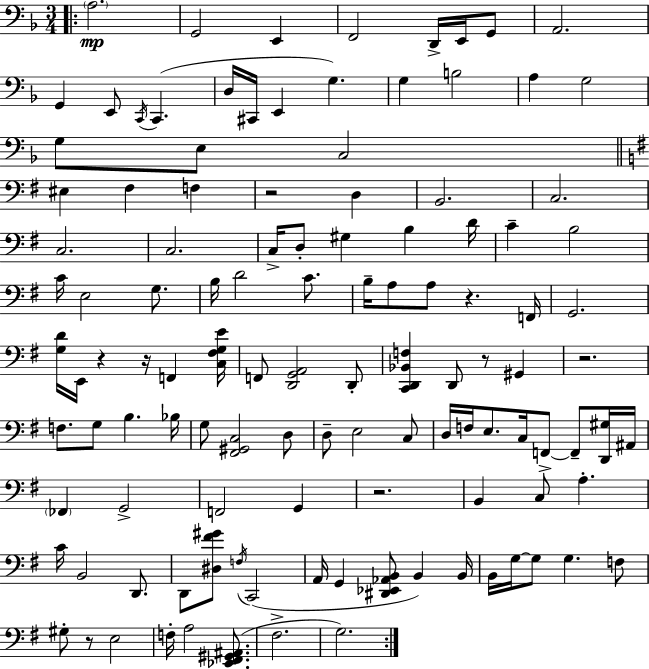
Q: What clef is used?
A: bass